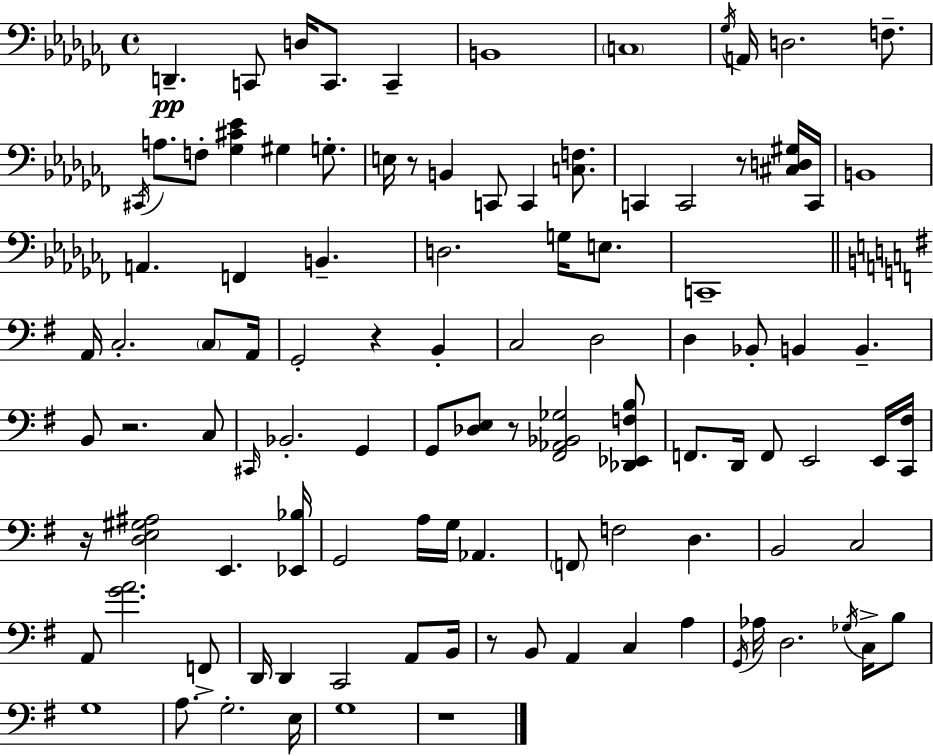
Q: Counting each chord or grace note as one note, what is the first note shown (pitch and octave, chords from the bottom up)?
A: D2